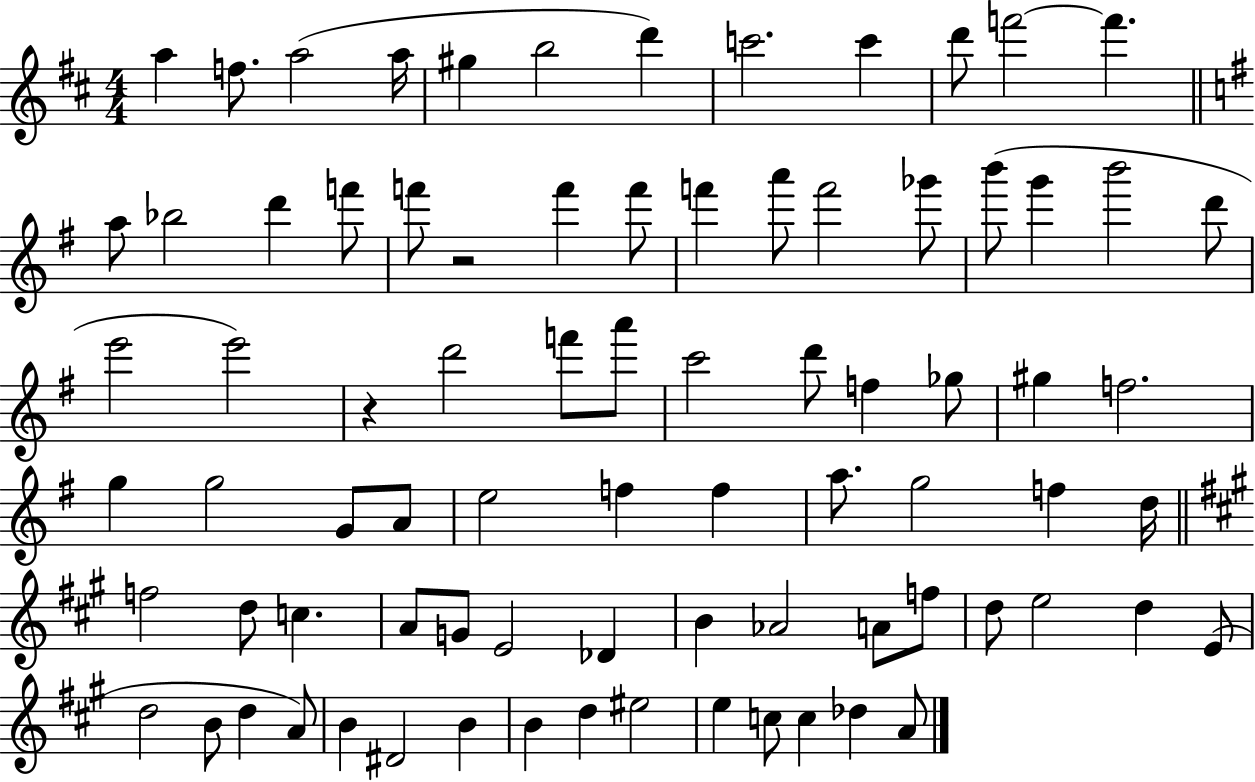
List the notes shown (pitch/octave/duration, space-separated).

A5/q F5/e. A5/h A5/s G#5/q B5/h D6/q C6/h. C6/q D6/e F6/h F6/q. A5/e Bb5/h D6/q F6/e F6/e R/h F6/q F6/e F6/q A6/e F6/h Gb6/e B6/e G6/q B6/h D6/e E6/h E6/h R/q D6/h F6/e A6/e C6/h D6/e F5/q Gb5/e G#5/q F5/h. G5/q G5/h G4/e A4/e E5/h F5/q F5/q A5/e. G5/h F5/q D5/s F5/h D5/e C5/q. A4/e G4/e E4/h Db4/q B4/q Ab4/h A4/e F5/e D5/e E5/h D5/q E4/e D5/h B4/e D5/q A4/e B4/q D#4/h B4/q B4/q D5/q E#5/h E5/q C5/e C5/q Db5/q A4/e